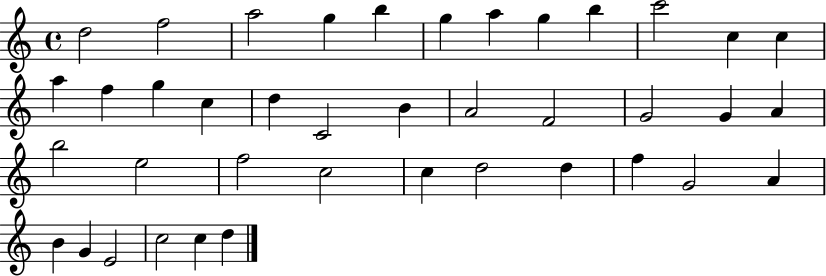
D5/h F5/h A5/h G5/q B5/q G5/q A5/q G5/q B5/q C6/h C5/q C5/q A5/q F5/q G5/q C5/q D5/q C4/h B4/q A4/h F4/h G4/h G4/q A4/q B5/h E5/h F5/h C5/h C5/q D5/h D5/q F5/q G4/h A4/q B4/q G4/q E4/h C5/h C5/q D5/q